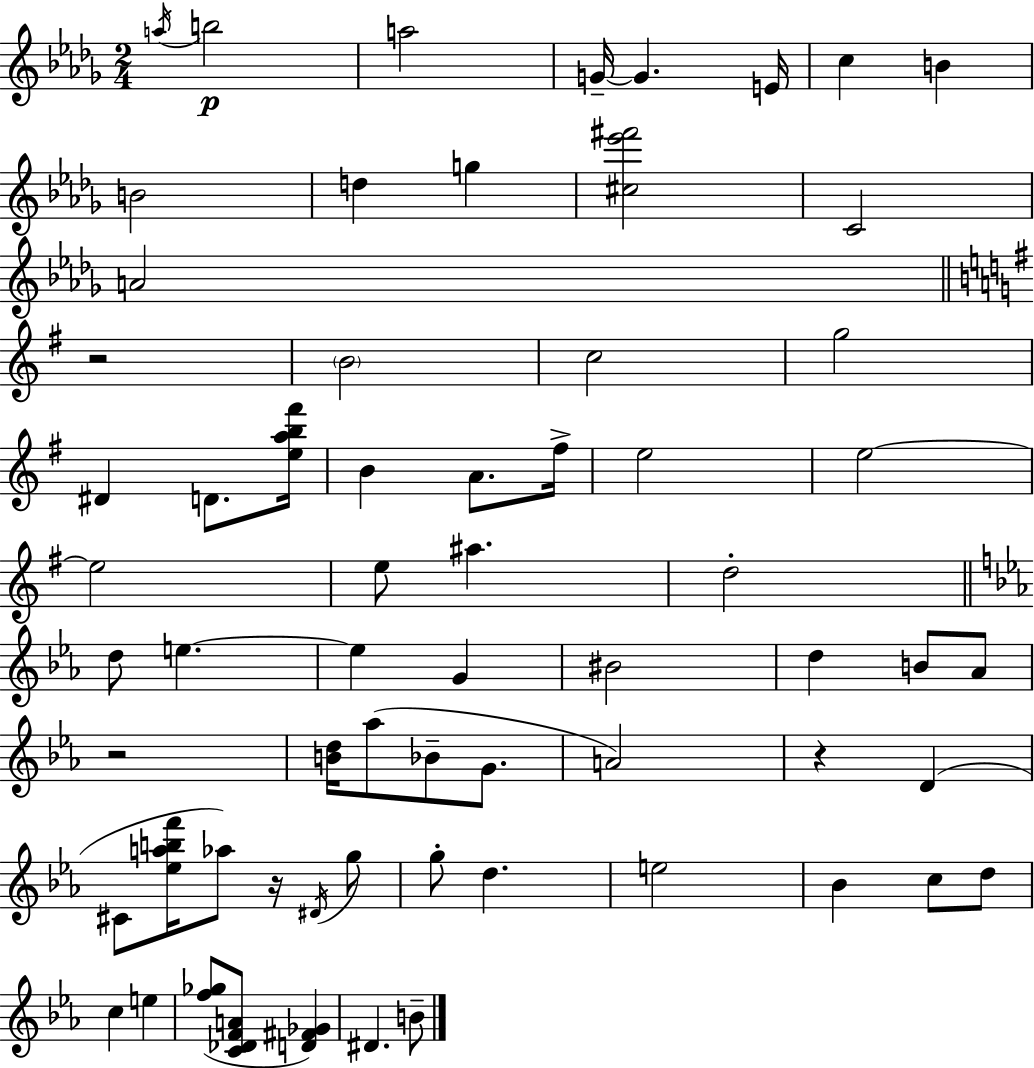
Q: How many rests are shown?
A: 4